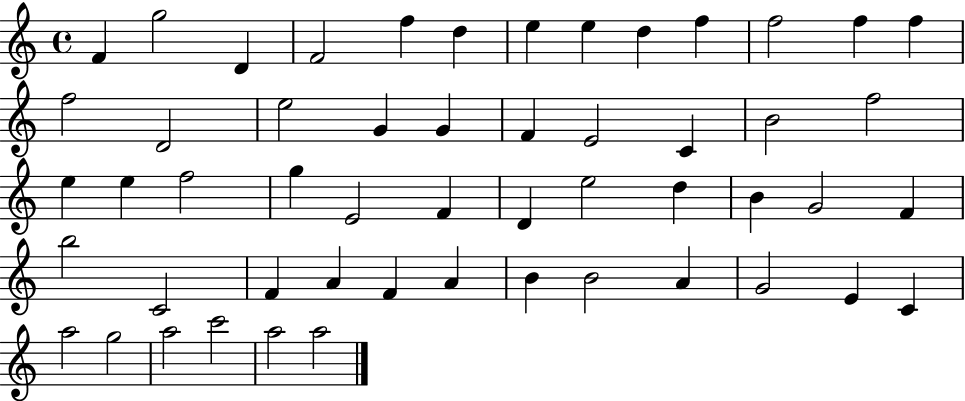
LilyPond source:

{
  \clef treble
  \time 4/4
  \defaultTimeSignature
  \key c \major
  f'4 g''2 d'4 | f'2 f''4 d''4 | e''4 e''4 d''4 f''4 | f''2 f''4 f''4 | \break f''2 d'2 | e''2 g'4 g'4 | f'4 e'2 c'4 | b'2 f''2 | \break e''4 e''4 f''2 | g''4 e'2 f'4 | d'4 e''2 d''4 | b'4 g'2 f'4 | \break b''2 c'2 | f'4 a'4 f'4 a'4 | b'4 b'2 a'4 | g'2 e'4 c'4 | \break a''2 g''2 | a''2 c'''2 | a''2 a''2 | \bar "|."
}